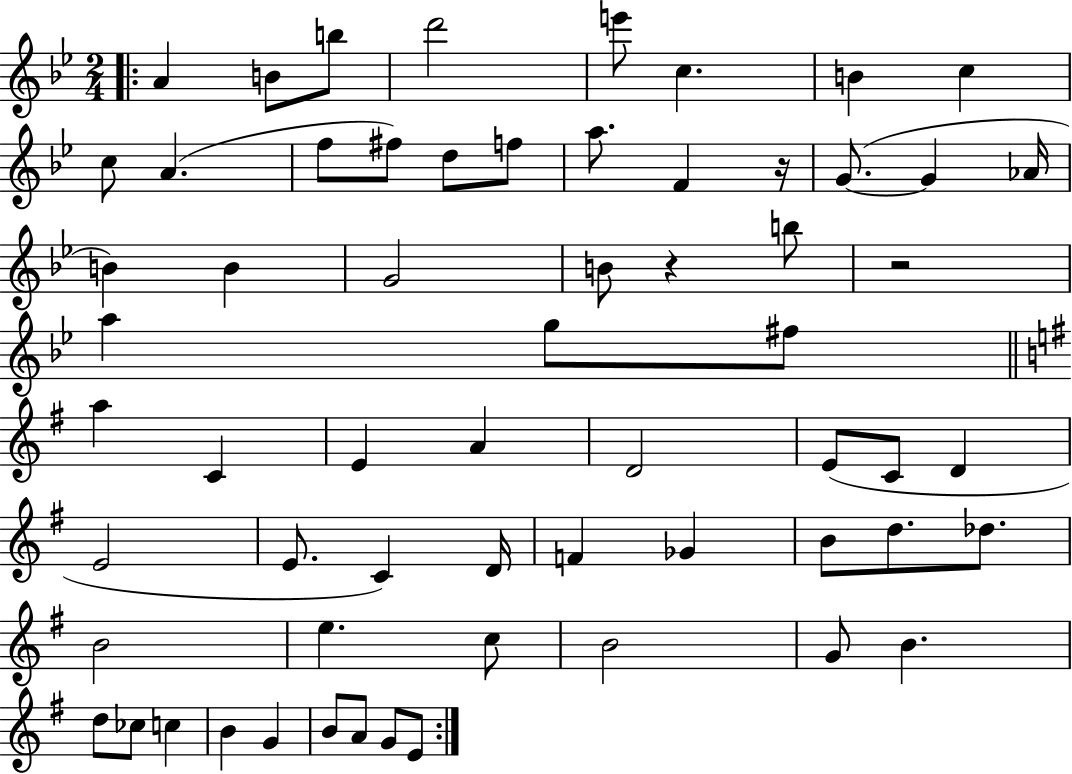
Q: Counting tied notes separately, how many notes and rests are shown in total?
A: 62